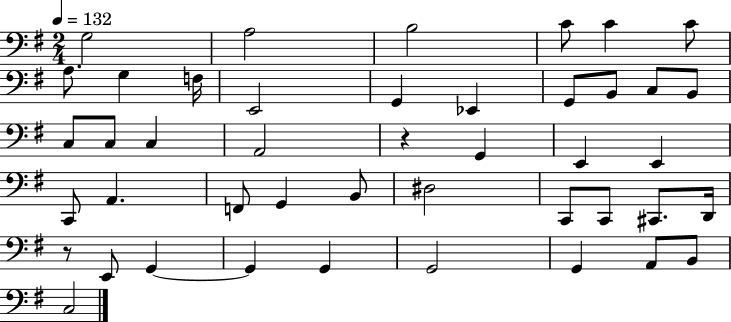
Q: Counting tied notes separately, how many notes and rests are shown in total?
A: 44